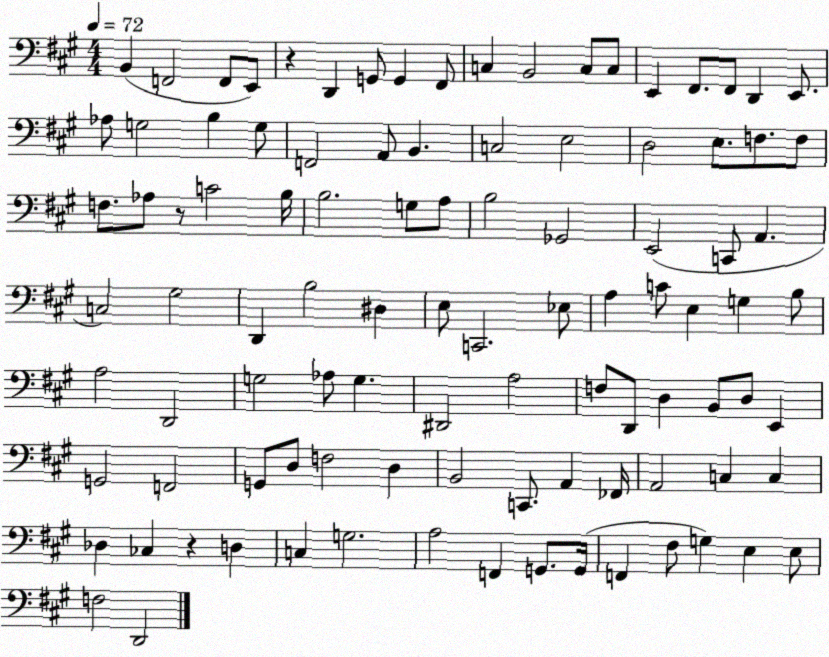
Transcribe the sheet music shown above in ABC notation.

X:1
T:
M:4/4
L:1/8
Q:1/4=72
K:A clef=bass
(B,,2 =F,,4 =F,, E,,) | z2 D,,2 =G,, =G,,2 F,, | =C,2 B,,4 =C, =C, | E,,2 F,,3/2 F,, D,,2 E,,3/2 |
_A, =G,4 B,2 =G, | =F,,4 A,, B,,3 | =C,4 E,4 | D,4 E,3/2 =F,3/2 =F, |
=F,3/2 _A, z =C4 B,/2 | B,6 =G, A, | B,4 _G,,4 | (E,,4 =C,, A,,3 |
=C,4) G,4 | D,,2 B,4 ^D,2 | E, =C,,6 _E, | A,2 =C E,2 =G,2 B, |
A,4 D,,4 | =G,4 _A, =G,3 | ^D,,4 A,4 | =F, D,, D,2 B,, D, E,,2 |
=G,,4 =F,,4 | =G,, D, =F,4 D,2 | B,,4 =C,,3/2 A,,2 _F,,/2 | A,,4 =C,2 =C,2 |
_D,2 _C,2 z2 =D,2 | =C,2 =G,6 | A,4 =F,,2 =G,,3/2 (=G,,/2 | =F,,2 ^F, =G,2) E,2 E, |
=F,4 D,,4 |]